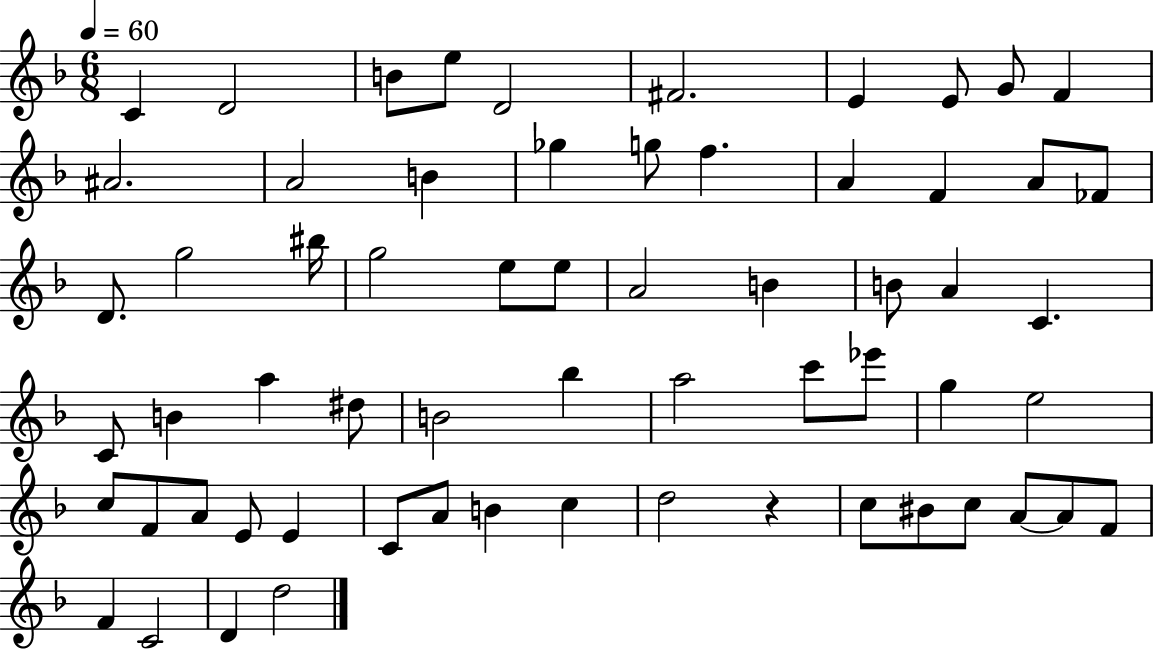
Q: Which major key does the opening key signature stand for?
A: F major